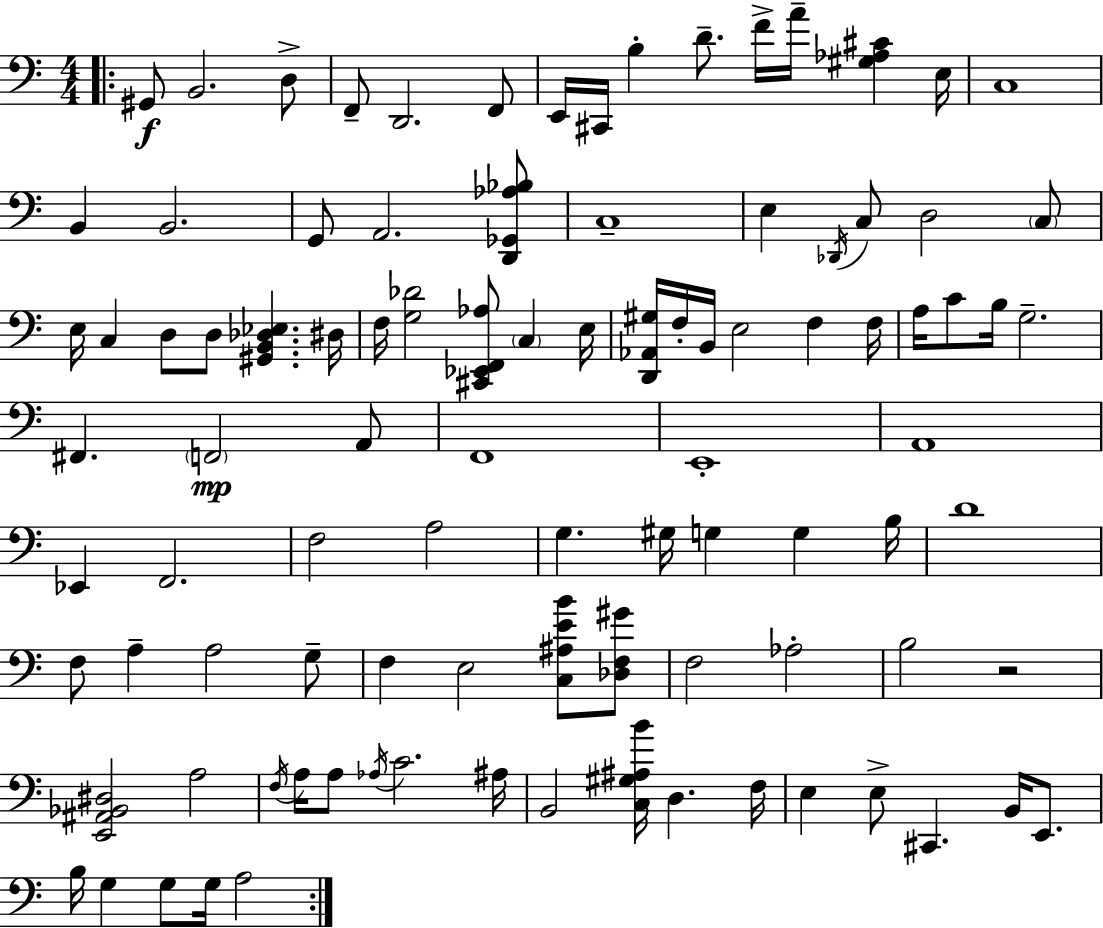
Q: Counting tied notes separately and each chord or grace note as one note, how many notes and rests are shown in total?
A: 97